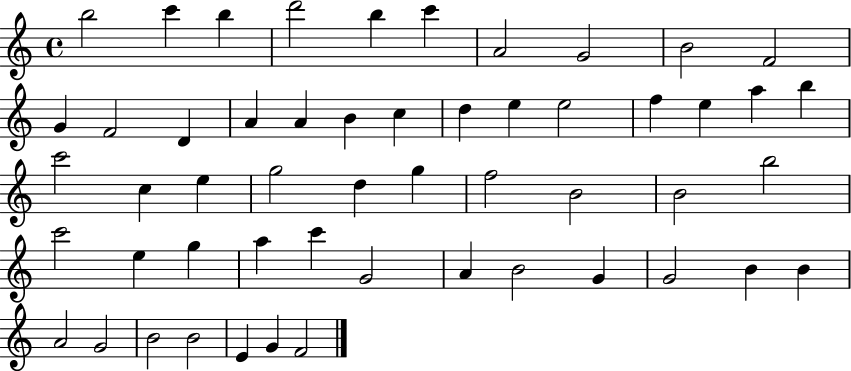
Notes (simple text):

B5/h C6/q B5/q D6/h B5/q C6/q A4/h G4/h B4/h F4/h G4/q F4/h D4/q A4/q A4/q B4/q C5/q D5/q E5/q E5/h F5/q E5/q A5/q B5/q C6/h C5/q E5/q G5/h D5/q G5/q F5/h B4/h B4/h B5/h C6/h E5/q G5/q A5/q C6/q G4/h A4/q B4/h G4/q G4/h B4/q B4/q A4/h G4/h B4/h B4/h E4/q G4/q F4/h